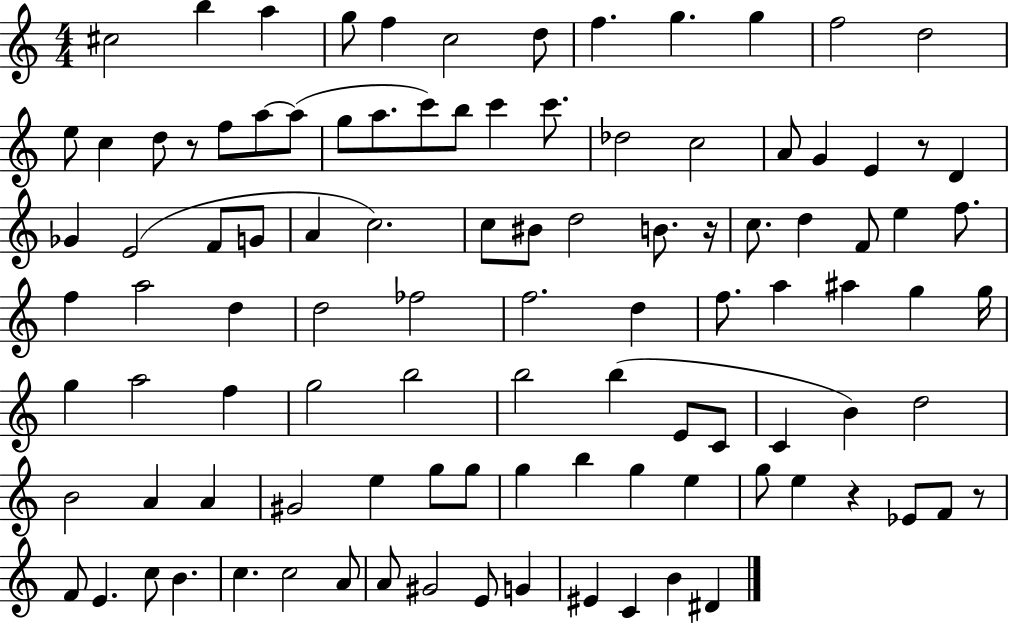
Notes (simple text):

C#5/h B5/q A5/q G5/e F5/q C5/h D5/e F5/q. G5/q. G5/q F5/h D5/h E5/e C5/q D5/e R/e F5/e A5/e A5/e G5/e A5/e. C6/e B5/e C6/q C6/e. Db5/h C5/h A4/e G4/q E4/q R/e D4/q Gb4/q E4/h F4/e G4/e A4/q C5/h. C5/e B#4/e D5/h B4/e. R/s C5/e. D5/q F4/e E5/q F5/e. F5/q A5/h D5/q D5/h Fb5/h F5/h. D5/q F5/e. A5/q A#5/q G5/q G5/s G5/q A5/h F5/q G5/h B5/h B5/h B5/q E4/e C4/e C4/q B4/q D5/h B4/h A4/q A4/q G#4/h E5/q G5/e G5/e G5/q B5/q G5/q E5/q G5/e E5/q R/q Eb4/e F4/e R/e F4/e E4/q. C5/e B4/q. C5/q. C5/h A4/e A4/e G#4/h E4/e G4/q E#4/q C4/q B4/q D#4/q